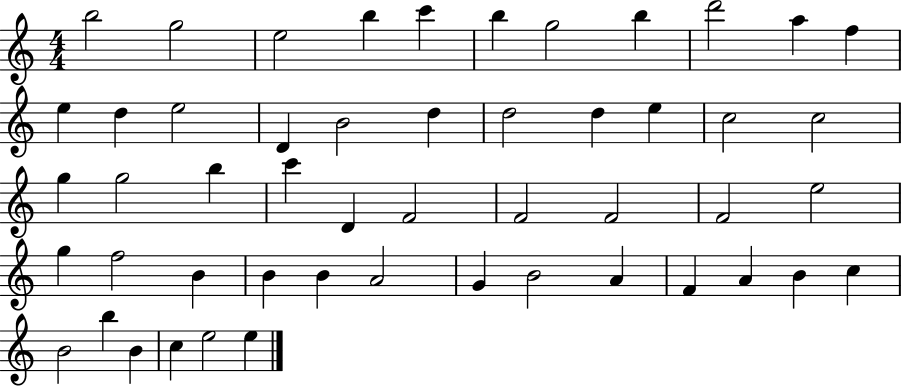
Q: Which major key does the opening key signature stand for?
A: C major